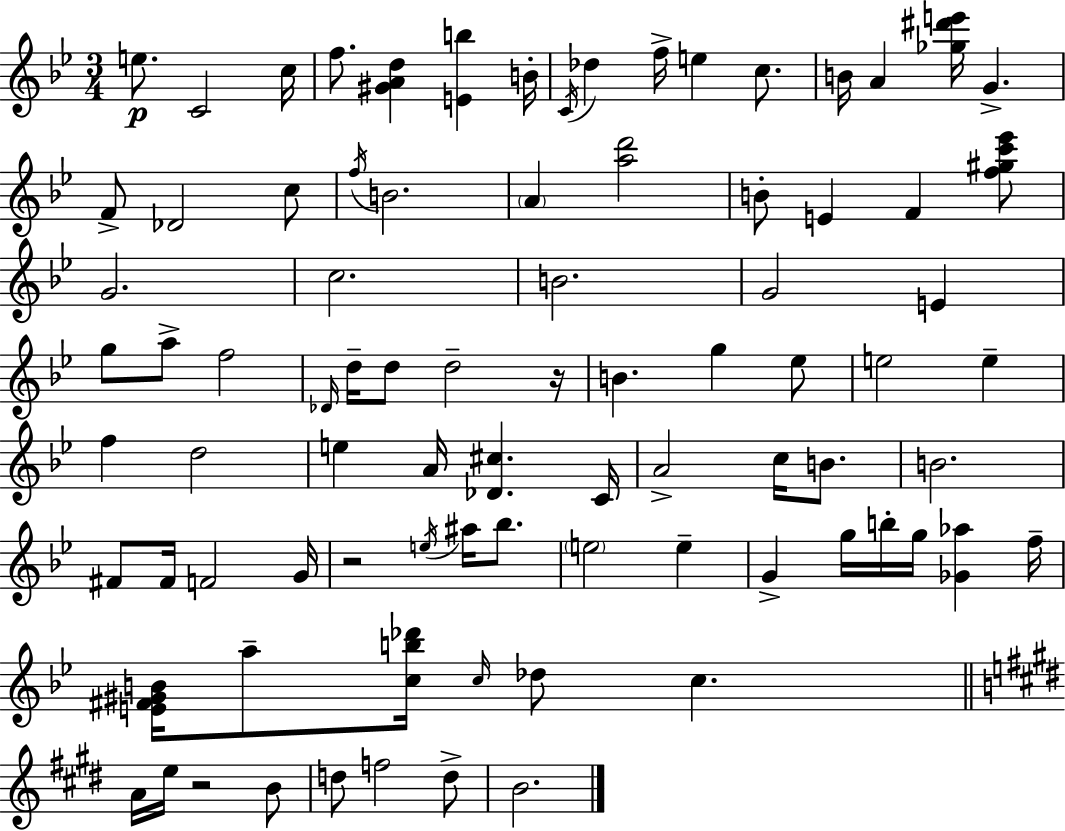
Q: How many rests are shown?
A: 3